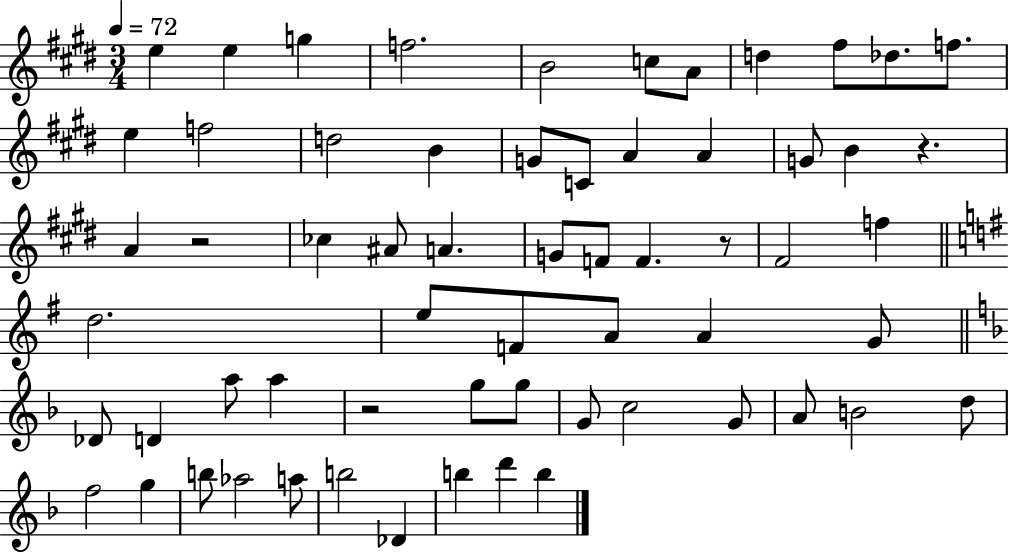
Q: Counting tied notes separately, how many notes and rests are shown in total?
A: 62